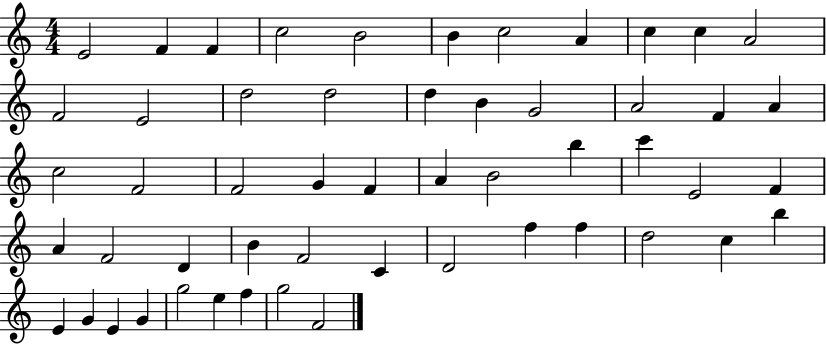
X:1
T:
M:4/4
L:1/8
K:C
E4 F2 F2 | c4 B4 | B2 c4 A2 | c2 c2 A4 |
F4 E4 | d4 d4 | d2 B2 G4 | A4 F2 A2 |
c4 F4 | F4 G2 F2 | A2 B4 b2 | c'2 E4 F2 |
A2 F4 D2 | B2 F4 C2 | D4 f2 f2 | d4 c2 b2 |
E2 G2 E2 G2 | g4 e2 f2 | g4 F4 |]